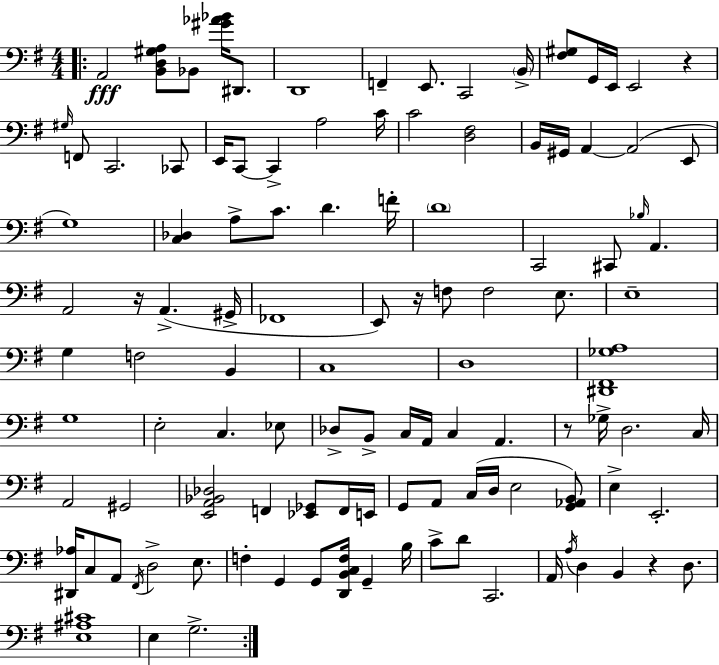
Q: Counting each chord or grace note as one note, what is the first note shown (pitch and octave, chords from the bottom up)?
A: A2